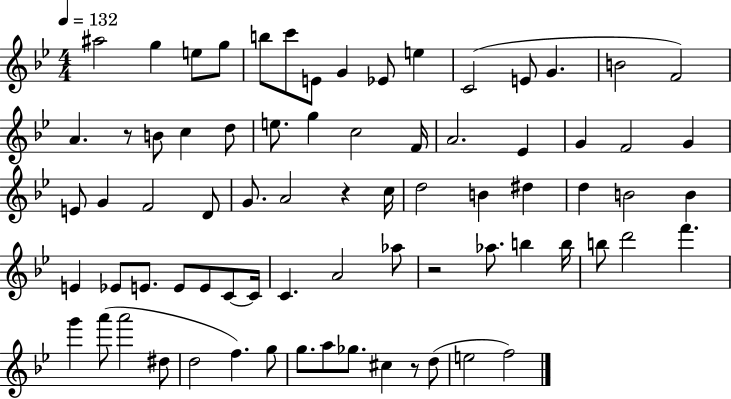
{
  \clef treble
  \numericTimeSignature
  \time 4/4
  \key bes \major
  \tempo 4 = 132
  ais''2 g''4 e''8 g''8 | b''8 c'''8 e'8 g'4 ees'8 e''4 | c'2( e'8 g'4. | b'2 f'2) | \break a'4. r8 b'8 c''4 d''8 | e''8. g''4 c''2 f'16 | a'2. ees'4 | g'4 f'2 g'4 | \break e'8 g'4 f'2 d'8 | g'8. a'2 r4 c''16 | d''2 b'4 dis''4 | d''4 b'2 b'4 | \break e'4 ees'8 e'8. e'8 e'8 c'8~ c'16 | c'4. a'2 aes''8 | r2 aes''8. b''4 b''16 | b''8 d'''2 f'''4. | \break g'''4 a'''8( a'''2 dis''8 | d''2 f''4.) g''8 | g''8. a''8 ges''8. cis''4 r8 d''8( | e''2 f''2) | \break \bar "|."
}